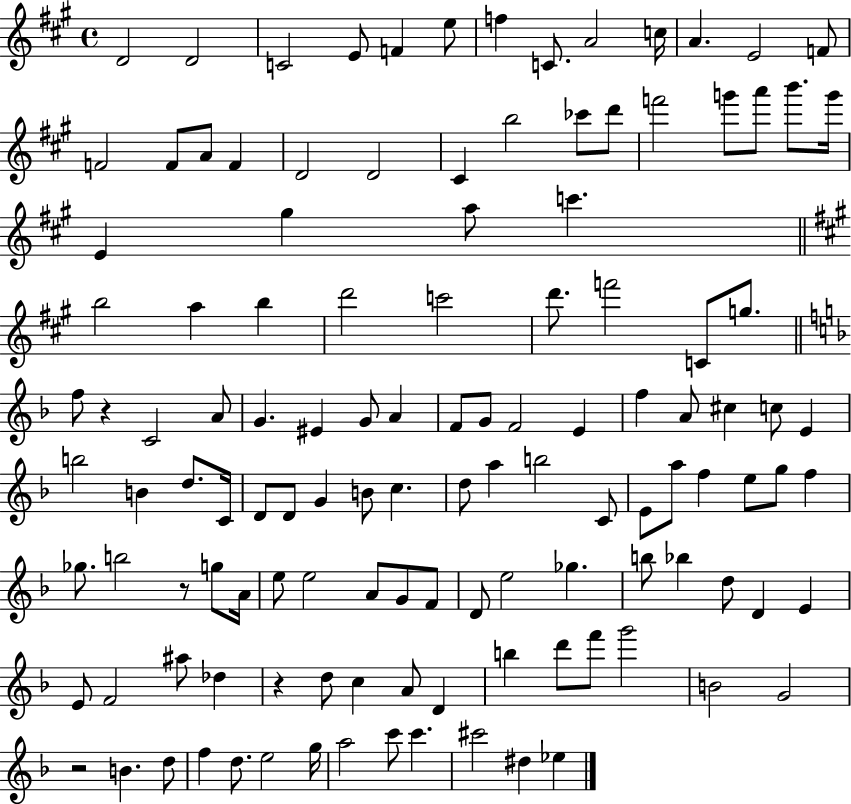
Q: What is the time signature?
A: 4/4